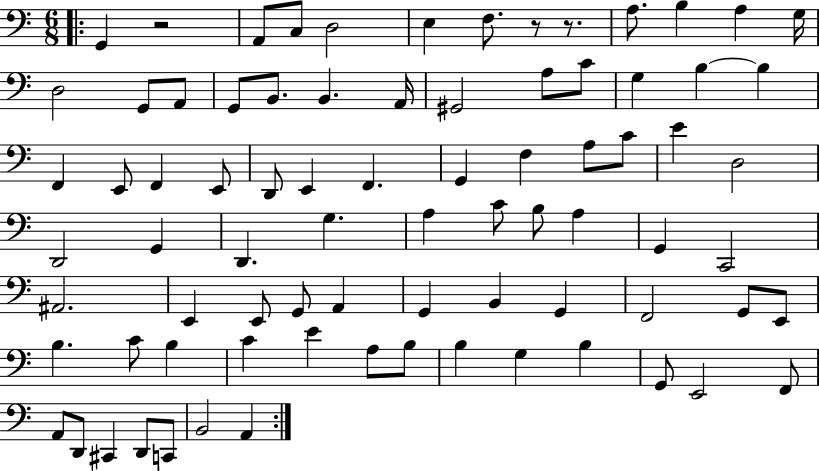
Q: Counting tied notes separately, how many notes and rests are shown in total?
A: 80